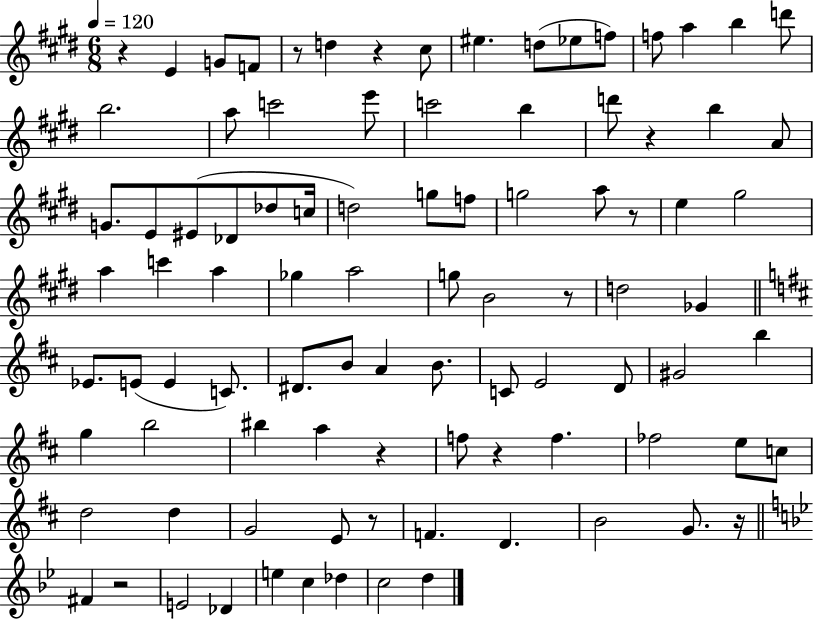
R/q E4/q G4/e F4/e R/e D5/q R/q C#5/e E#5/q. D5/e Eb5/e F5/e F5/e A5/q B5/q D6/e B5/h. A5/e C6/h E6/e C6/h B5/q D6/e R/q B5/q A4/e G4/e. E4/e E#4/e Db4/e Db5/e C5/s D5/h G5/e F5/e G5/h A5/e R/e E5/q G#5/h A5/q C6/q A5/q Gb5/q A5/h G5/e B4/h R/e D5/h Gb4/q Eb4/e. E4/e E4/q C4/e. D#4/e. B4/e A4/q B4/e. C4/e E4/h D4/e G#4/h B5/q G5/q B5/h B#5/q A5/q R/q F5/e R/q F5/q. Fb5/h E5/e C5/e D5/h D5/q G4/h E4/e R/e F4/q. D4/q. B4/h G4/e. R/s F#4/q R/h E4/h Db4/q E5/q C5/q Db5/q C5/h D5/q